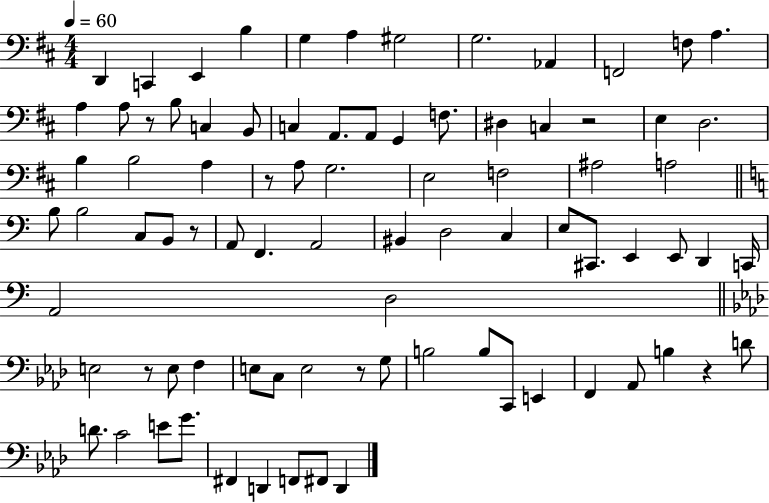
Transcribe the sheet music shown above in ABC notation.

X:1
T:
M:4/4
L:1/8
Q:1/4=60
K:D clef=bass
D,,2 =C,,2 E,,2 B,2 | G,2 A,2 ^G,4 | G,6 _A,,2 | =F,,4 =F, A,3 |
A,2 A, z B, =C,2 B,, | =C,2 A,,3/2 A,, G,,2 =F,3/2 | ^D,2 =C,2 z4 | E,2 D,6 |
B,2 B,4 A,2 | z A, G,6 | E,4 =F,4 | ^A,4 =A,4 ||
K:C clef=bass
B, B,4 C, B,, z | A,, F,,3 A,,4 | ^B,,2 D,4 C,2 | E, ^C,,3/2 E,,2 E,, D,,2 =C,,/2 |
A,,4 D,4 ||
K:Ab clef=bass
=E,4 z =E, F,2 | =E, C, =E,4 z G, | =B,4 =B, C,, =E,,2 | F,,2 A,, =B,2 z2 =D |
=D3/2 C4 =E G3/2 | ^F,,2 =D,,2 =F,, ^F,, =D,,2 |]